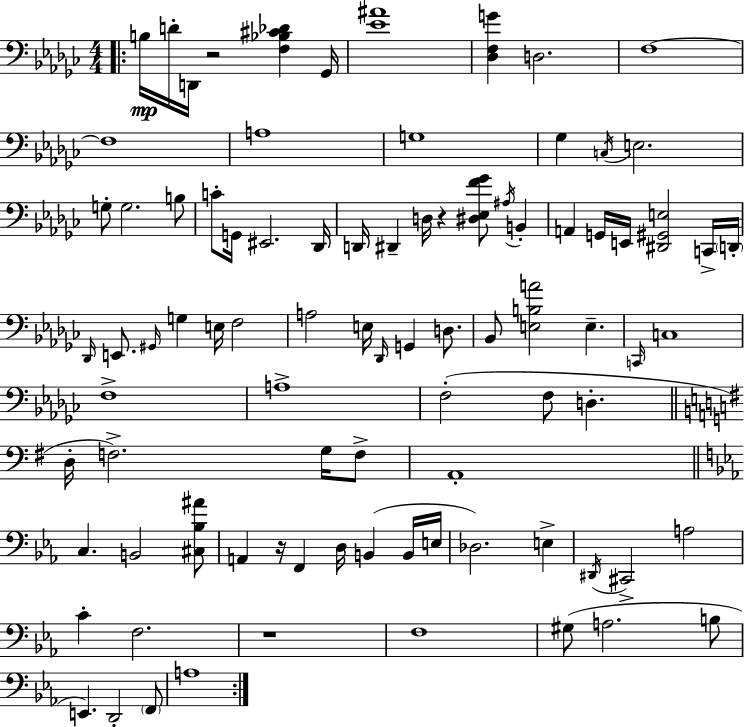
{
  \clef bass
  \numericTimeSignature
  \time 4/4
  \key ees \minor
  \repeat volta 2 { \bar ".|:" b16\mp d'16-. d,16 r2 <f bes cis' des'>4 ges,16 | <ees' ais'>1 | <des f g'>4 d2. | f1~ | \break f1 | a1 | g1 | ges4 \acciaccatura { c16 } e2. | \break g8-. g2. b8 | c'8-. g,16 eis,2. des,16 | d,16 dis,4-- d16 r4 <dis ees f' ges'>8 \acciaccatura { ais16 } b,4-. | a,4 g,16 e,16 <dis, gis, e>2 c,16-> \parenthesize d,16-. | \break \grace { des,16 } e,8. \grace { gis,16 } g4 e16 f2 | a2 e16 \grace { des,16 } g,4 d8. | bes,8 <e b a'>2 e4.-- | \grace { c,16 } c1 | \break f1-> | a1-> | f2-.( f8 d4.-. | \bar "||" \break \key g \major d16-. f2.->) g16 f8-> | a,1-. | \bar "||" \break \key ees \major c4. b,2 <cis bes ais'>8 | a,4 r16 f,4 d16 b,4( b,16 e16 | des2.) e4-> | \acciaccatura { dis,16 } cis,2-> a2 | \break c'4-. f2. | r1 | f1 | gis8( a2. b8 | \break e,4.) d,2-. \parenthesize f,8 | a1 | }
}